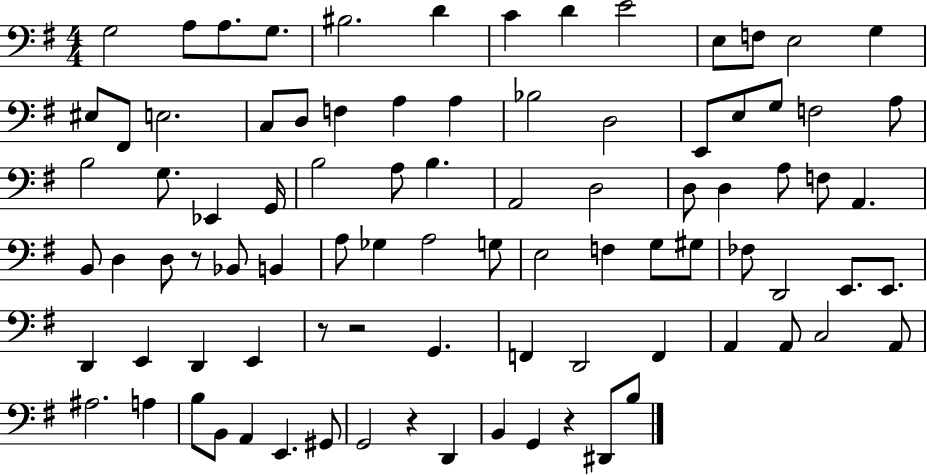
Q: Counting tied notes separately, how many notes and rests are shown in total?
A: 89